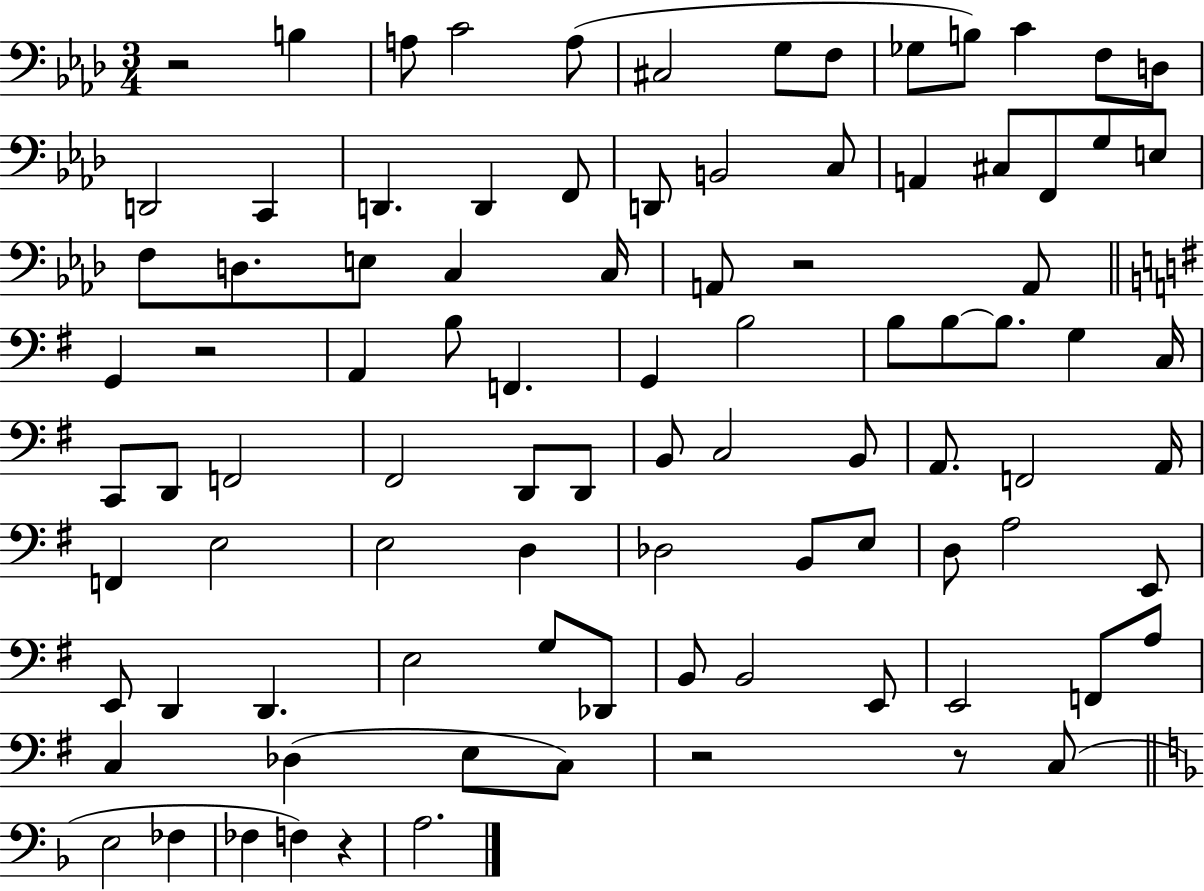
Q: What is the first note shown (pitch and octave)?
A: B3